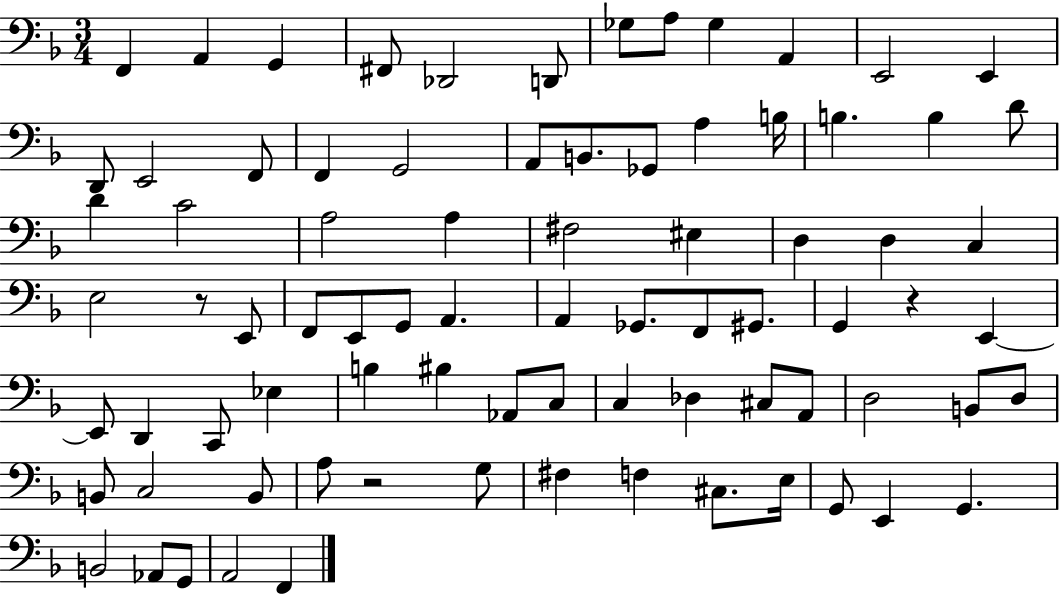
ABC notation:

X:1
T:
M:3/4
L:1/8
K:F clef=bass
F,,2 A,,2 G,,2 | ^F,, _D,,4 =D,, | _G, A, _G,2 A,,2 | E,,4 E,,2 |
D,, E,,4 F,, | F,,2 G,,4 | A,, =B,,3/2 _G,, A,2 =B,/2 | =B,3 =B,2 D |
D2 C4 | A,4 A,2 | ^F,4 ^E,2 | D,2 D,2 C,2 |
E,4 z E,, | F,, E,, G,, A,,3 | A,,2 _G,,3/2 F,, ^G,,3/2 | G,,2 z2 E,,2- |
E,, D,,2 C,, _E,2 | =B,2 ^B,2 _A,, C, | C,2 _D,2 ^C, A,, | D,4 =B,, D, |
=B,, C,4 =B,, | A, z4 G, | ^F,2 =F,2 ^C,3/2 E,/2 | G,, E,,2 G,,3 |
=B,,4 _A,, G,, | A,,4 F,,2 |]